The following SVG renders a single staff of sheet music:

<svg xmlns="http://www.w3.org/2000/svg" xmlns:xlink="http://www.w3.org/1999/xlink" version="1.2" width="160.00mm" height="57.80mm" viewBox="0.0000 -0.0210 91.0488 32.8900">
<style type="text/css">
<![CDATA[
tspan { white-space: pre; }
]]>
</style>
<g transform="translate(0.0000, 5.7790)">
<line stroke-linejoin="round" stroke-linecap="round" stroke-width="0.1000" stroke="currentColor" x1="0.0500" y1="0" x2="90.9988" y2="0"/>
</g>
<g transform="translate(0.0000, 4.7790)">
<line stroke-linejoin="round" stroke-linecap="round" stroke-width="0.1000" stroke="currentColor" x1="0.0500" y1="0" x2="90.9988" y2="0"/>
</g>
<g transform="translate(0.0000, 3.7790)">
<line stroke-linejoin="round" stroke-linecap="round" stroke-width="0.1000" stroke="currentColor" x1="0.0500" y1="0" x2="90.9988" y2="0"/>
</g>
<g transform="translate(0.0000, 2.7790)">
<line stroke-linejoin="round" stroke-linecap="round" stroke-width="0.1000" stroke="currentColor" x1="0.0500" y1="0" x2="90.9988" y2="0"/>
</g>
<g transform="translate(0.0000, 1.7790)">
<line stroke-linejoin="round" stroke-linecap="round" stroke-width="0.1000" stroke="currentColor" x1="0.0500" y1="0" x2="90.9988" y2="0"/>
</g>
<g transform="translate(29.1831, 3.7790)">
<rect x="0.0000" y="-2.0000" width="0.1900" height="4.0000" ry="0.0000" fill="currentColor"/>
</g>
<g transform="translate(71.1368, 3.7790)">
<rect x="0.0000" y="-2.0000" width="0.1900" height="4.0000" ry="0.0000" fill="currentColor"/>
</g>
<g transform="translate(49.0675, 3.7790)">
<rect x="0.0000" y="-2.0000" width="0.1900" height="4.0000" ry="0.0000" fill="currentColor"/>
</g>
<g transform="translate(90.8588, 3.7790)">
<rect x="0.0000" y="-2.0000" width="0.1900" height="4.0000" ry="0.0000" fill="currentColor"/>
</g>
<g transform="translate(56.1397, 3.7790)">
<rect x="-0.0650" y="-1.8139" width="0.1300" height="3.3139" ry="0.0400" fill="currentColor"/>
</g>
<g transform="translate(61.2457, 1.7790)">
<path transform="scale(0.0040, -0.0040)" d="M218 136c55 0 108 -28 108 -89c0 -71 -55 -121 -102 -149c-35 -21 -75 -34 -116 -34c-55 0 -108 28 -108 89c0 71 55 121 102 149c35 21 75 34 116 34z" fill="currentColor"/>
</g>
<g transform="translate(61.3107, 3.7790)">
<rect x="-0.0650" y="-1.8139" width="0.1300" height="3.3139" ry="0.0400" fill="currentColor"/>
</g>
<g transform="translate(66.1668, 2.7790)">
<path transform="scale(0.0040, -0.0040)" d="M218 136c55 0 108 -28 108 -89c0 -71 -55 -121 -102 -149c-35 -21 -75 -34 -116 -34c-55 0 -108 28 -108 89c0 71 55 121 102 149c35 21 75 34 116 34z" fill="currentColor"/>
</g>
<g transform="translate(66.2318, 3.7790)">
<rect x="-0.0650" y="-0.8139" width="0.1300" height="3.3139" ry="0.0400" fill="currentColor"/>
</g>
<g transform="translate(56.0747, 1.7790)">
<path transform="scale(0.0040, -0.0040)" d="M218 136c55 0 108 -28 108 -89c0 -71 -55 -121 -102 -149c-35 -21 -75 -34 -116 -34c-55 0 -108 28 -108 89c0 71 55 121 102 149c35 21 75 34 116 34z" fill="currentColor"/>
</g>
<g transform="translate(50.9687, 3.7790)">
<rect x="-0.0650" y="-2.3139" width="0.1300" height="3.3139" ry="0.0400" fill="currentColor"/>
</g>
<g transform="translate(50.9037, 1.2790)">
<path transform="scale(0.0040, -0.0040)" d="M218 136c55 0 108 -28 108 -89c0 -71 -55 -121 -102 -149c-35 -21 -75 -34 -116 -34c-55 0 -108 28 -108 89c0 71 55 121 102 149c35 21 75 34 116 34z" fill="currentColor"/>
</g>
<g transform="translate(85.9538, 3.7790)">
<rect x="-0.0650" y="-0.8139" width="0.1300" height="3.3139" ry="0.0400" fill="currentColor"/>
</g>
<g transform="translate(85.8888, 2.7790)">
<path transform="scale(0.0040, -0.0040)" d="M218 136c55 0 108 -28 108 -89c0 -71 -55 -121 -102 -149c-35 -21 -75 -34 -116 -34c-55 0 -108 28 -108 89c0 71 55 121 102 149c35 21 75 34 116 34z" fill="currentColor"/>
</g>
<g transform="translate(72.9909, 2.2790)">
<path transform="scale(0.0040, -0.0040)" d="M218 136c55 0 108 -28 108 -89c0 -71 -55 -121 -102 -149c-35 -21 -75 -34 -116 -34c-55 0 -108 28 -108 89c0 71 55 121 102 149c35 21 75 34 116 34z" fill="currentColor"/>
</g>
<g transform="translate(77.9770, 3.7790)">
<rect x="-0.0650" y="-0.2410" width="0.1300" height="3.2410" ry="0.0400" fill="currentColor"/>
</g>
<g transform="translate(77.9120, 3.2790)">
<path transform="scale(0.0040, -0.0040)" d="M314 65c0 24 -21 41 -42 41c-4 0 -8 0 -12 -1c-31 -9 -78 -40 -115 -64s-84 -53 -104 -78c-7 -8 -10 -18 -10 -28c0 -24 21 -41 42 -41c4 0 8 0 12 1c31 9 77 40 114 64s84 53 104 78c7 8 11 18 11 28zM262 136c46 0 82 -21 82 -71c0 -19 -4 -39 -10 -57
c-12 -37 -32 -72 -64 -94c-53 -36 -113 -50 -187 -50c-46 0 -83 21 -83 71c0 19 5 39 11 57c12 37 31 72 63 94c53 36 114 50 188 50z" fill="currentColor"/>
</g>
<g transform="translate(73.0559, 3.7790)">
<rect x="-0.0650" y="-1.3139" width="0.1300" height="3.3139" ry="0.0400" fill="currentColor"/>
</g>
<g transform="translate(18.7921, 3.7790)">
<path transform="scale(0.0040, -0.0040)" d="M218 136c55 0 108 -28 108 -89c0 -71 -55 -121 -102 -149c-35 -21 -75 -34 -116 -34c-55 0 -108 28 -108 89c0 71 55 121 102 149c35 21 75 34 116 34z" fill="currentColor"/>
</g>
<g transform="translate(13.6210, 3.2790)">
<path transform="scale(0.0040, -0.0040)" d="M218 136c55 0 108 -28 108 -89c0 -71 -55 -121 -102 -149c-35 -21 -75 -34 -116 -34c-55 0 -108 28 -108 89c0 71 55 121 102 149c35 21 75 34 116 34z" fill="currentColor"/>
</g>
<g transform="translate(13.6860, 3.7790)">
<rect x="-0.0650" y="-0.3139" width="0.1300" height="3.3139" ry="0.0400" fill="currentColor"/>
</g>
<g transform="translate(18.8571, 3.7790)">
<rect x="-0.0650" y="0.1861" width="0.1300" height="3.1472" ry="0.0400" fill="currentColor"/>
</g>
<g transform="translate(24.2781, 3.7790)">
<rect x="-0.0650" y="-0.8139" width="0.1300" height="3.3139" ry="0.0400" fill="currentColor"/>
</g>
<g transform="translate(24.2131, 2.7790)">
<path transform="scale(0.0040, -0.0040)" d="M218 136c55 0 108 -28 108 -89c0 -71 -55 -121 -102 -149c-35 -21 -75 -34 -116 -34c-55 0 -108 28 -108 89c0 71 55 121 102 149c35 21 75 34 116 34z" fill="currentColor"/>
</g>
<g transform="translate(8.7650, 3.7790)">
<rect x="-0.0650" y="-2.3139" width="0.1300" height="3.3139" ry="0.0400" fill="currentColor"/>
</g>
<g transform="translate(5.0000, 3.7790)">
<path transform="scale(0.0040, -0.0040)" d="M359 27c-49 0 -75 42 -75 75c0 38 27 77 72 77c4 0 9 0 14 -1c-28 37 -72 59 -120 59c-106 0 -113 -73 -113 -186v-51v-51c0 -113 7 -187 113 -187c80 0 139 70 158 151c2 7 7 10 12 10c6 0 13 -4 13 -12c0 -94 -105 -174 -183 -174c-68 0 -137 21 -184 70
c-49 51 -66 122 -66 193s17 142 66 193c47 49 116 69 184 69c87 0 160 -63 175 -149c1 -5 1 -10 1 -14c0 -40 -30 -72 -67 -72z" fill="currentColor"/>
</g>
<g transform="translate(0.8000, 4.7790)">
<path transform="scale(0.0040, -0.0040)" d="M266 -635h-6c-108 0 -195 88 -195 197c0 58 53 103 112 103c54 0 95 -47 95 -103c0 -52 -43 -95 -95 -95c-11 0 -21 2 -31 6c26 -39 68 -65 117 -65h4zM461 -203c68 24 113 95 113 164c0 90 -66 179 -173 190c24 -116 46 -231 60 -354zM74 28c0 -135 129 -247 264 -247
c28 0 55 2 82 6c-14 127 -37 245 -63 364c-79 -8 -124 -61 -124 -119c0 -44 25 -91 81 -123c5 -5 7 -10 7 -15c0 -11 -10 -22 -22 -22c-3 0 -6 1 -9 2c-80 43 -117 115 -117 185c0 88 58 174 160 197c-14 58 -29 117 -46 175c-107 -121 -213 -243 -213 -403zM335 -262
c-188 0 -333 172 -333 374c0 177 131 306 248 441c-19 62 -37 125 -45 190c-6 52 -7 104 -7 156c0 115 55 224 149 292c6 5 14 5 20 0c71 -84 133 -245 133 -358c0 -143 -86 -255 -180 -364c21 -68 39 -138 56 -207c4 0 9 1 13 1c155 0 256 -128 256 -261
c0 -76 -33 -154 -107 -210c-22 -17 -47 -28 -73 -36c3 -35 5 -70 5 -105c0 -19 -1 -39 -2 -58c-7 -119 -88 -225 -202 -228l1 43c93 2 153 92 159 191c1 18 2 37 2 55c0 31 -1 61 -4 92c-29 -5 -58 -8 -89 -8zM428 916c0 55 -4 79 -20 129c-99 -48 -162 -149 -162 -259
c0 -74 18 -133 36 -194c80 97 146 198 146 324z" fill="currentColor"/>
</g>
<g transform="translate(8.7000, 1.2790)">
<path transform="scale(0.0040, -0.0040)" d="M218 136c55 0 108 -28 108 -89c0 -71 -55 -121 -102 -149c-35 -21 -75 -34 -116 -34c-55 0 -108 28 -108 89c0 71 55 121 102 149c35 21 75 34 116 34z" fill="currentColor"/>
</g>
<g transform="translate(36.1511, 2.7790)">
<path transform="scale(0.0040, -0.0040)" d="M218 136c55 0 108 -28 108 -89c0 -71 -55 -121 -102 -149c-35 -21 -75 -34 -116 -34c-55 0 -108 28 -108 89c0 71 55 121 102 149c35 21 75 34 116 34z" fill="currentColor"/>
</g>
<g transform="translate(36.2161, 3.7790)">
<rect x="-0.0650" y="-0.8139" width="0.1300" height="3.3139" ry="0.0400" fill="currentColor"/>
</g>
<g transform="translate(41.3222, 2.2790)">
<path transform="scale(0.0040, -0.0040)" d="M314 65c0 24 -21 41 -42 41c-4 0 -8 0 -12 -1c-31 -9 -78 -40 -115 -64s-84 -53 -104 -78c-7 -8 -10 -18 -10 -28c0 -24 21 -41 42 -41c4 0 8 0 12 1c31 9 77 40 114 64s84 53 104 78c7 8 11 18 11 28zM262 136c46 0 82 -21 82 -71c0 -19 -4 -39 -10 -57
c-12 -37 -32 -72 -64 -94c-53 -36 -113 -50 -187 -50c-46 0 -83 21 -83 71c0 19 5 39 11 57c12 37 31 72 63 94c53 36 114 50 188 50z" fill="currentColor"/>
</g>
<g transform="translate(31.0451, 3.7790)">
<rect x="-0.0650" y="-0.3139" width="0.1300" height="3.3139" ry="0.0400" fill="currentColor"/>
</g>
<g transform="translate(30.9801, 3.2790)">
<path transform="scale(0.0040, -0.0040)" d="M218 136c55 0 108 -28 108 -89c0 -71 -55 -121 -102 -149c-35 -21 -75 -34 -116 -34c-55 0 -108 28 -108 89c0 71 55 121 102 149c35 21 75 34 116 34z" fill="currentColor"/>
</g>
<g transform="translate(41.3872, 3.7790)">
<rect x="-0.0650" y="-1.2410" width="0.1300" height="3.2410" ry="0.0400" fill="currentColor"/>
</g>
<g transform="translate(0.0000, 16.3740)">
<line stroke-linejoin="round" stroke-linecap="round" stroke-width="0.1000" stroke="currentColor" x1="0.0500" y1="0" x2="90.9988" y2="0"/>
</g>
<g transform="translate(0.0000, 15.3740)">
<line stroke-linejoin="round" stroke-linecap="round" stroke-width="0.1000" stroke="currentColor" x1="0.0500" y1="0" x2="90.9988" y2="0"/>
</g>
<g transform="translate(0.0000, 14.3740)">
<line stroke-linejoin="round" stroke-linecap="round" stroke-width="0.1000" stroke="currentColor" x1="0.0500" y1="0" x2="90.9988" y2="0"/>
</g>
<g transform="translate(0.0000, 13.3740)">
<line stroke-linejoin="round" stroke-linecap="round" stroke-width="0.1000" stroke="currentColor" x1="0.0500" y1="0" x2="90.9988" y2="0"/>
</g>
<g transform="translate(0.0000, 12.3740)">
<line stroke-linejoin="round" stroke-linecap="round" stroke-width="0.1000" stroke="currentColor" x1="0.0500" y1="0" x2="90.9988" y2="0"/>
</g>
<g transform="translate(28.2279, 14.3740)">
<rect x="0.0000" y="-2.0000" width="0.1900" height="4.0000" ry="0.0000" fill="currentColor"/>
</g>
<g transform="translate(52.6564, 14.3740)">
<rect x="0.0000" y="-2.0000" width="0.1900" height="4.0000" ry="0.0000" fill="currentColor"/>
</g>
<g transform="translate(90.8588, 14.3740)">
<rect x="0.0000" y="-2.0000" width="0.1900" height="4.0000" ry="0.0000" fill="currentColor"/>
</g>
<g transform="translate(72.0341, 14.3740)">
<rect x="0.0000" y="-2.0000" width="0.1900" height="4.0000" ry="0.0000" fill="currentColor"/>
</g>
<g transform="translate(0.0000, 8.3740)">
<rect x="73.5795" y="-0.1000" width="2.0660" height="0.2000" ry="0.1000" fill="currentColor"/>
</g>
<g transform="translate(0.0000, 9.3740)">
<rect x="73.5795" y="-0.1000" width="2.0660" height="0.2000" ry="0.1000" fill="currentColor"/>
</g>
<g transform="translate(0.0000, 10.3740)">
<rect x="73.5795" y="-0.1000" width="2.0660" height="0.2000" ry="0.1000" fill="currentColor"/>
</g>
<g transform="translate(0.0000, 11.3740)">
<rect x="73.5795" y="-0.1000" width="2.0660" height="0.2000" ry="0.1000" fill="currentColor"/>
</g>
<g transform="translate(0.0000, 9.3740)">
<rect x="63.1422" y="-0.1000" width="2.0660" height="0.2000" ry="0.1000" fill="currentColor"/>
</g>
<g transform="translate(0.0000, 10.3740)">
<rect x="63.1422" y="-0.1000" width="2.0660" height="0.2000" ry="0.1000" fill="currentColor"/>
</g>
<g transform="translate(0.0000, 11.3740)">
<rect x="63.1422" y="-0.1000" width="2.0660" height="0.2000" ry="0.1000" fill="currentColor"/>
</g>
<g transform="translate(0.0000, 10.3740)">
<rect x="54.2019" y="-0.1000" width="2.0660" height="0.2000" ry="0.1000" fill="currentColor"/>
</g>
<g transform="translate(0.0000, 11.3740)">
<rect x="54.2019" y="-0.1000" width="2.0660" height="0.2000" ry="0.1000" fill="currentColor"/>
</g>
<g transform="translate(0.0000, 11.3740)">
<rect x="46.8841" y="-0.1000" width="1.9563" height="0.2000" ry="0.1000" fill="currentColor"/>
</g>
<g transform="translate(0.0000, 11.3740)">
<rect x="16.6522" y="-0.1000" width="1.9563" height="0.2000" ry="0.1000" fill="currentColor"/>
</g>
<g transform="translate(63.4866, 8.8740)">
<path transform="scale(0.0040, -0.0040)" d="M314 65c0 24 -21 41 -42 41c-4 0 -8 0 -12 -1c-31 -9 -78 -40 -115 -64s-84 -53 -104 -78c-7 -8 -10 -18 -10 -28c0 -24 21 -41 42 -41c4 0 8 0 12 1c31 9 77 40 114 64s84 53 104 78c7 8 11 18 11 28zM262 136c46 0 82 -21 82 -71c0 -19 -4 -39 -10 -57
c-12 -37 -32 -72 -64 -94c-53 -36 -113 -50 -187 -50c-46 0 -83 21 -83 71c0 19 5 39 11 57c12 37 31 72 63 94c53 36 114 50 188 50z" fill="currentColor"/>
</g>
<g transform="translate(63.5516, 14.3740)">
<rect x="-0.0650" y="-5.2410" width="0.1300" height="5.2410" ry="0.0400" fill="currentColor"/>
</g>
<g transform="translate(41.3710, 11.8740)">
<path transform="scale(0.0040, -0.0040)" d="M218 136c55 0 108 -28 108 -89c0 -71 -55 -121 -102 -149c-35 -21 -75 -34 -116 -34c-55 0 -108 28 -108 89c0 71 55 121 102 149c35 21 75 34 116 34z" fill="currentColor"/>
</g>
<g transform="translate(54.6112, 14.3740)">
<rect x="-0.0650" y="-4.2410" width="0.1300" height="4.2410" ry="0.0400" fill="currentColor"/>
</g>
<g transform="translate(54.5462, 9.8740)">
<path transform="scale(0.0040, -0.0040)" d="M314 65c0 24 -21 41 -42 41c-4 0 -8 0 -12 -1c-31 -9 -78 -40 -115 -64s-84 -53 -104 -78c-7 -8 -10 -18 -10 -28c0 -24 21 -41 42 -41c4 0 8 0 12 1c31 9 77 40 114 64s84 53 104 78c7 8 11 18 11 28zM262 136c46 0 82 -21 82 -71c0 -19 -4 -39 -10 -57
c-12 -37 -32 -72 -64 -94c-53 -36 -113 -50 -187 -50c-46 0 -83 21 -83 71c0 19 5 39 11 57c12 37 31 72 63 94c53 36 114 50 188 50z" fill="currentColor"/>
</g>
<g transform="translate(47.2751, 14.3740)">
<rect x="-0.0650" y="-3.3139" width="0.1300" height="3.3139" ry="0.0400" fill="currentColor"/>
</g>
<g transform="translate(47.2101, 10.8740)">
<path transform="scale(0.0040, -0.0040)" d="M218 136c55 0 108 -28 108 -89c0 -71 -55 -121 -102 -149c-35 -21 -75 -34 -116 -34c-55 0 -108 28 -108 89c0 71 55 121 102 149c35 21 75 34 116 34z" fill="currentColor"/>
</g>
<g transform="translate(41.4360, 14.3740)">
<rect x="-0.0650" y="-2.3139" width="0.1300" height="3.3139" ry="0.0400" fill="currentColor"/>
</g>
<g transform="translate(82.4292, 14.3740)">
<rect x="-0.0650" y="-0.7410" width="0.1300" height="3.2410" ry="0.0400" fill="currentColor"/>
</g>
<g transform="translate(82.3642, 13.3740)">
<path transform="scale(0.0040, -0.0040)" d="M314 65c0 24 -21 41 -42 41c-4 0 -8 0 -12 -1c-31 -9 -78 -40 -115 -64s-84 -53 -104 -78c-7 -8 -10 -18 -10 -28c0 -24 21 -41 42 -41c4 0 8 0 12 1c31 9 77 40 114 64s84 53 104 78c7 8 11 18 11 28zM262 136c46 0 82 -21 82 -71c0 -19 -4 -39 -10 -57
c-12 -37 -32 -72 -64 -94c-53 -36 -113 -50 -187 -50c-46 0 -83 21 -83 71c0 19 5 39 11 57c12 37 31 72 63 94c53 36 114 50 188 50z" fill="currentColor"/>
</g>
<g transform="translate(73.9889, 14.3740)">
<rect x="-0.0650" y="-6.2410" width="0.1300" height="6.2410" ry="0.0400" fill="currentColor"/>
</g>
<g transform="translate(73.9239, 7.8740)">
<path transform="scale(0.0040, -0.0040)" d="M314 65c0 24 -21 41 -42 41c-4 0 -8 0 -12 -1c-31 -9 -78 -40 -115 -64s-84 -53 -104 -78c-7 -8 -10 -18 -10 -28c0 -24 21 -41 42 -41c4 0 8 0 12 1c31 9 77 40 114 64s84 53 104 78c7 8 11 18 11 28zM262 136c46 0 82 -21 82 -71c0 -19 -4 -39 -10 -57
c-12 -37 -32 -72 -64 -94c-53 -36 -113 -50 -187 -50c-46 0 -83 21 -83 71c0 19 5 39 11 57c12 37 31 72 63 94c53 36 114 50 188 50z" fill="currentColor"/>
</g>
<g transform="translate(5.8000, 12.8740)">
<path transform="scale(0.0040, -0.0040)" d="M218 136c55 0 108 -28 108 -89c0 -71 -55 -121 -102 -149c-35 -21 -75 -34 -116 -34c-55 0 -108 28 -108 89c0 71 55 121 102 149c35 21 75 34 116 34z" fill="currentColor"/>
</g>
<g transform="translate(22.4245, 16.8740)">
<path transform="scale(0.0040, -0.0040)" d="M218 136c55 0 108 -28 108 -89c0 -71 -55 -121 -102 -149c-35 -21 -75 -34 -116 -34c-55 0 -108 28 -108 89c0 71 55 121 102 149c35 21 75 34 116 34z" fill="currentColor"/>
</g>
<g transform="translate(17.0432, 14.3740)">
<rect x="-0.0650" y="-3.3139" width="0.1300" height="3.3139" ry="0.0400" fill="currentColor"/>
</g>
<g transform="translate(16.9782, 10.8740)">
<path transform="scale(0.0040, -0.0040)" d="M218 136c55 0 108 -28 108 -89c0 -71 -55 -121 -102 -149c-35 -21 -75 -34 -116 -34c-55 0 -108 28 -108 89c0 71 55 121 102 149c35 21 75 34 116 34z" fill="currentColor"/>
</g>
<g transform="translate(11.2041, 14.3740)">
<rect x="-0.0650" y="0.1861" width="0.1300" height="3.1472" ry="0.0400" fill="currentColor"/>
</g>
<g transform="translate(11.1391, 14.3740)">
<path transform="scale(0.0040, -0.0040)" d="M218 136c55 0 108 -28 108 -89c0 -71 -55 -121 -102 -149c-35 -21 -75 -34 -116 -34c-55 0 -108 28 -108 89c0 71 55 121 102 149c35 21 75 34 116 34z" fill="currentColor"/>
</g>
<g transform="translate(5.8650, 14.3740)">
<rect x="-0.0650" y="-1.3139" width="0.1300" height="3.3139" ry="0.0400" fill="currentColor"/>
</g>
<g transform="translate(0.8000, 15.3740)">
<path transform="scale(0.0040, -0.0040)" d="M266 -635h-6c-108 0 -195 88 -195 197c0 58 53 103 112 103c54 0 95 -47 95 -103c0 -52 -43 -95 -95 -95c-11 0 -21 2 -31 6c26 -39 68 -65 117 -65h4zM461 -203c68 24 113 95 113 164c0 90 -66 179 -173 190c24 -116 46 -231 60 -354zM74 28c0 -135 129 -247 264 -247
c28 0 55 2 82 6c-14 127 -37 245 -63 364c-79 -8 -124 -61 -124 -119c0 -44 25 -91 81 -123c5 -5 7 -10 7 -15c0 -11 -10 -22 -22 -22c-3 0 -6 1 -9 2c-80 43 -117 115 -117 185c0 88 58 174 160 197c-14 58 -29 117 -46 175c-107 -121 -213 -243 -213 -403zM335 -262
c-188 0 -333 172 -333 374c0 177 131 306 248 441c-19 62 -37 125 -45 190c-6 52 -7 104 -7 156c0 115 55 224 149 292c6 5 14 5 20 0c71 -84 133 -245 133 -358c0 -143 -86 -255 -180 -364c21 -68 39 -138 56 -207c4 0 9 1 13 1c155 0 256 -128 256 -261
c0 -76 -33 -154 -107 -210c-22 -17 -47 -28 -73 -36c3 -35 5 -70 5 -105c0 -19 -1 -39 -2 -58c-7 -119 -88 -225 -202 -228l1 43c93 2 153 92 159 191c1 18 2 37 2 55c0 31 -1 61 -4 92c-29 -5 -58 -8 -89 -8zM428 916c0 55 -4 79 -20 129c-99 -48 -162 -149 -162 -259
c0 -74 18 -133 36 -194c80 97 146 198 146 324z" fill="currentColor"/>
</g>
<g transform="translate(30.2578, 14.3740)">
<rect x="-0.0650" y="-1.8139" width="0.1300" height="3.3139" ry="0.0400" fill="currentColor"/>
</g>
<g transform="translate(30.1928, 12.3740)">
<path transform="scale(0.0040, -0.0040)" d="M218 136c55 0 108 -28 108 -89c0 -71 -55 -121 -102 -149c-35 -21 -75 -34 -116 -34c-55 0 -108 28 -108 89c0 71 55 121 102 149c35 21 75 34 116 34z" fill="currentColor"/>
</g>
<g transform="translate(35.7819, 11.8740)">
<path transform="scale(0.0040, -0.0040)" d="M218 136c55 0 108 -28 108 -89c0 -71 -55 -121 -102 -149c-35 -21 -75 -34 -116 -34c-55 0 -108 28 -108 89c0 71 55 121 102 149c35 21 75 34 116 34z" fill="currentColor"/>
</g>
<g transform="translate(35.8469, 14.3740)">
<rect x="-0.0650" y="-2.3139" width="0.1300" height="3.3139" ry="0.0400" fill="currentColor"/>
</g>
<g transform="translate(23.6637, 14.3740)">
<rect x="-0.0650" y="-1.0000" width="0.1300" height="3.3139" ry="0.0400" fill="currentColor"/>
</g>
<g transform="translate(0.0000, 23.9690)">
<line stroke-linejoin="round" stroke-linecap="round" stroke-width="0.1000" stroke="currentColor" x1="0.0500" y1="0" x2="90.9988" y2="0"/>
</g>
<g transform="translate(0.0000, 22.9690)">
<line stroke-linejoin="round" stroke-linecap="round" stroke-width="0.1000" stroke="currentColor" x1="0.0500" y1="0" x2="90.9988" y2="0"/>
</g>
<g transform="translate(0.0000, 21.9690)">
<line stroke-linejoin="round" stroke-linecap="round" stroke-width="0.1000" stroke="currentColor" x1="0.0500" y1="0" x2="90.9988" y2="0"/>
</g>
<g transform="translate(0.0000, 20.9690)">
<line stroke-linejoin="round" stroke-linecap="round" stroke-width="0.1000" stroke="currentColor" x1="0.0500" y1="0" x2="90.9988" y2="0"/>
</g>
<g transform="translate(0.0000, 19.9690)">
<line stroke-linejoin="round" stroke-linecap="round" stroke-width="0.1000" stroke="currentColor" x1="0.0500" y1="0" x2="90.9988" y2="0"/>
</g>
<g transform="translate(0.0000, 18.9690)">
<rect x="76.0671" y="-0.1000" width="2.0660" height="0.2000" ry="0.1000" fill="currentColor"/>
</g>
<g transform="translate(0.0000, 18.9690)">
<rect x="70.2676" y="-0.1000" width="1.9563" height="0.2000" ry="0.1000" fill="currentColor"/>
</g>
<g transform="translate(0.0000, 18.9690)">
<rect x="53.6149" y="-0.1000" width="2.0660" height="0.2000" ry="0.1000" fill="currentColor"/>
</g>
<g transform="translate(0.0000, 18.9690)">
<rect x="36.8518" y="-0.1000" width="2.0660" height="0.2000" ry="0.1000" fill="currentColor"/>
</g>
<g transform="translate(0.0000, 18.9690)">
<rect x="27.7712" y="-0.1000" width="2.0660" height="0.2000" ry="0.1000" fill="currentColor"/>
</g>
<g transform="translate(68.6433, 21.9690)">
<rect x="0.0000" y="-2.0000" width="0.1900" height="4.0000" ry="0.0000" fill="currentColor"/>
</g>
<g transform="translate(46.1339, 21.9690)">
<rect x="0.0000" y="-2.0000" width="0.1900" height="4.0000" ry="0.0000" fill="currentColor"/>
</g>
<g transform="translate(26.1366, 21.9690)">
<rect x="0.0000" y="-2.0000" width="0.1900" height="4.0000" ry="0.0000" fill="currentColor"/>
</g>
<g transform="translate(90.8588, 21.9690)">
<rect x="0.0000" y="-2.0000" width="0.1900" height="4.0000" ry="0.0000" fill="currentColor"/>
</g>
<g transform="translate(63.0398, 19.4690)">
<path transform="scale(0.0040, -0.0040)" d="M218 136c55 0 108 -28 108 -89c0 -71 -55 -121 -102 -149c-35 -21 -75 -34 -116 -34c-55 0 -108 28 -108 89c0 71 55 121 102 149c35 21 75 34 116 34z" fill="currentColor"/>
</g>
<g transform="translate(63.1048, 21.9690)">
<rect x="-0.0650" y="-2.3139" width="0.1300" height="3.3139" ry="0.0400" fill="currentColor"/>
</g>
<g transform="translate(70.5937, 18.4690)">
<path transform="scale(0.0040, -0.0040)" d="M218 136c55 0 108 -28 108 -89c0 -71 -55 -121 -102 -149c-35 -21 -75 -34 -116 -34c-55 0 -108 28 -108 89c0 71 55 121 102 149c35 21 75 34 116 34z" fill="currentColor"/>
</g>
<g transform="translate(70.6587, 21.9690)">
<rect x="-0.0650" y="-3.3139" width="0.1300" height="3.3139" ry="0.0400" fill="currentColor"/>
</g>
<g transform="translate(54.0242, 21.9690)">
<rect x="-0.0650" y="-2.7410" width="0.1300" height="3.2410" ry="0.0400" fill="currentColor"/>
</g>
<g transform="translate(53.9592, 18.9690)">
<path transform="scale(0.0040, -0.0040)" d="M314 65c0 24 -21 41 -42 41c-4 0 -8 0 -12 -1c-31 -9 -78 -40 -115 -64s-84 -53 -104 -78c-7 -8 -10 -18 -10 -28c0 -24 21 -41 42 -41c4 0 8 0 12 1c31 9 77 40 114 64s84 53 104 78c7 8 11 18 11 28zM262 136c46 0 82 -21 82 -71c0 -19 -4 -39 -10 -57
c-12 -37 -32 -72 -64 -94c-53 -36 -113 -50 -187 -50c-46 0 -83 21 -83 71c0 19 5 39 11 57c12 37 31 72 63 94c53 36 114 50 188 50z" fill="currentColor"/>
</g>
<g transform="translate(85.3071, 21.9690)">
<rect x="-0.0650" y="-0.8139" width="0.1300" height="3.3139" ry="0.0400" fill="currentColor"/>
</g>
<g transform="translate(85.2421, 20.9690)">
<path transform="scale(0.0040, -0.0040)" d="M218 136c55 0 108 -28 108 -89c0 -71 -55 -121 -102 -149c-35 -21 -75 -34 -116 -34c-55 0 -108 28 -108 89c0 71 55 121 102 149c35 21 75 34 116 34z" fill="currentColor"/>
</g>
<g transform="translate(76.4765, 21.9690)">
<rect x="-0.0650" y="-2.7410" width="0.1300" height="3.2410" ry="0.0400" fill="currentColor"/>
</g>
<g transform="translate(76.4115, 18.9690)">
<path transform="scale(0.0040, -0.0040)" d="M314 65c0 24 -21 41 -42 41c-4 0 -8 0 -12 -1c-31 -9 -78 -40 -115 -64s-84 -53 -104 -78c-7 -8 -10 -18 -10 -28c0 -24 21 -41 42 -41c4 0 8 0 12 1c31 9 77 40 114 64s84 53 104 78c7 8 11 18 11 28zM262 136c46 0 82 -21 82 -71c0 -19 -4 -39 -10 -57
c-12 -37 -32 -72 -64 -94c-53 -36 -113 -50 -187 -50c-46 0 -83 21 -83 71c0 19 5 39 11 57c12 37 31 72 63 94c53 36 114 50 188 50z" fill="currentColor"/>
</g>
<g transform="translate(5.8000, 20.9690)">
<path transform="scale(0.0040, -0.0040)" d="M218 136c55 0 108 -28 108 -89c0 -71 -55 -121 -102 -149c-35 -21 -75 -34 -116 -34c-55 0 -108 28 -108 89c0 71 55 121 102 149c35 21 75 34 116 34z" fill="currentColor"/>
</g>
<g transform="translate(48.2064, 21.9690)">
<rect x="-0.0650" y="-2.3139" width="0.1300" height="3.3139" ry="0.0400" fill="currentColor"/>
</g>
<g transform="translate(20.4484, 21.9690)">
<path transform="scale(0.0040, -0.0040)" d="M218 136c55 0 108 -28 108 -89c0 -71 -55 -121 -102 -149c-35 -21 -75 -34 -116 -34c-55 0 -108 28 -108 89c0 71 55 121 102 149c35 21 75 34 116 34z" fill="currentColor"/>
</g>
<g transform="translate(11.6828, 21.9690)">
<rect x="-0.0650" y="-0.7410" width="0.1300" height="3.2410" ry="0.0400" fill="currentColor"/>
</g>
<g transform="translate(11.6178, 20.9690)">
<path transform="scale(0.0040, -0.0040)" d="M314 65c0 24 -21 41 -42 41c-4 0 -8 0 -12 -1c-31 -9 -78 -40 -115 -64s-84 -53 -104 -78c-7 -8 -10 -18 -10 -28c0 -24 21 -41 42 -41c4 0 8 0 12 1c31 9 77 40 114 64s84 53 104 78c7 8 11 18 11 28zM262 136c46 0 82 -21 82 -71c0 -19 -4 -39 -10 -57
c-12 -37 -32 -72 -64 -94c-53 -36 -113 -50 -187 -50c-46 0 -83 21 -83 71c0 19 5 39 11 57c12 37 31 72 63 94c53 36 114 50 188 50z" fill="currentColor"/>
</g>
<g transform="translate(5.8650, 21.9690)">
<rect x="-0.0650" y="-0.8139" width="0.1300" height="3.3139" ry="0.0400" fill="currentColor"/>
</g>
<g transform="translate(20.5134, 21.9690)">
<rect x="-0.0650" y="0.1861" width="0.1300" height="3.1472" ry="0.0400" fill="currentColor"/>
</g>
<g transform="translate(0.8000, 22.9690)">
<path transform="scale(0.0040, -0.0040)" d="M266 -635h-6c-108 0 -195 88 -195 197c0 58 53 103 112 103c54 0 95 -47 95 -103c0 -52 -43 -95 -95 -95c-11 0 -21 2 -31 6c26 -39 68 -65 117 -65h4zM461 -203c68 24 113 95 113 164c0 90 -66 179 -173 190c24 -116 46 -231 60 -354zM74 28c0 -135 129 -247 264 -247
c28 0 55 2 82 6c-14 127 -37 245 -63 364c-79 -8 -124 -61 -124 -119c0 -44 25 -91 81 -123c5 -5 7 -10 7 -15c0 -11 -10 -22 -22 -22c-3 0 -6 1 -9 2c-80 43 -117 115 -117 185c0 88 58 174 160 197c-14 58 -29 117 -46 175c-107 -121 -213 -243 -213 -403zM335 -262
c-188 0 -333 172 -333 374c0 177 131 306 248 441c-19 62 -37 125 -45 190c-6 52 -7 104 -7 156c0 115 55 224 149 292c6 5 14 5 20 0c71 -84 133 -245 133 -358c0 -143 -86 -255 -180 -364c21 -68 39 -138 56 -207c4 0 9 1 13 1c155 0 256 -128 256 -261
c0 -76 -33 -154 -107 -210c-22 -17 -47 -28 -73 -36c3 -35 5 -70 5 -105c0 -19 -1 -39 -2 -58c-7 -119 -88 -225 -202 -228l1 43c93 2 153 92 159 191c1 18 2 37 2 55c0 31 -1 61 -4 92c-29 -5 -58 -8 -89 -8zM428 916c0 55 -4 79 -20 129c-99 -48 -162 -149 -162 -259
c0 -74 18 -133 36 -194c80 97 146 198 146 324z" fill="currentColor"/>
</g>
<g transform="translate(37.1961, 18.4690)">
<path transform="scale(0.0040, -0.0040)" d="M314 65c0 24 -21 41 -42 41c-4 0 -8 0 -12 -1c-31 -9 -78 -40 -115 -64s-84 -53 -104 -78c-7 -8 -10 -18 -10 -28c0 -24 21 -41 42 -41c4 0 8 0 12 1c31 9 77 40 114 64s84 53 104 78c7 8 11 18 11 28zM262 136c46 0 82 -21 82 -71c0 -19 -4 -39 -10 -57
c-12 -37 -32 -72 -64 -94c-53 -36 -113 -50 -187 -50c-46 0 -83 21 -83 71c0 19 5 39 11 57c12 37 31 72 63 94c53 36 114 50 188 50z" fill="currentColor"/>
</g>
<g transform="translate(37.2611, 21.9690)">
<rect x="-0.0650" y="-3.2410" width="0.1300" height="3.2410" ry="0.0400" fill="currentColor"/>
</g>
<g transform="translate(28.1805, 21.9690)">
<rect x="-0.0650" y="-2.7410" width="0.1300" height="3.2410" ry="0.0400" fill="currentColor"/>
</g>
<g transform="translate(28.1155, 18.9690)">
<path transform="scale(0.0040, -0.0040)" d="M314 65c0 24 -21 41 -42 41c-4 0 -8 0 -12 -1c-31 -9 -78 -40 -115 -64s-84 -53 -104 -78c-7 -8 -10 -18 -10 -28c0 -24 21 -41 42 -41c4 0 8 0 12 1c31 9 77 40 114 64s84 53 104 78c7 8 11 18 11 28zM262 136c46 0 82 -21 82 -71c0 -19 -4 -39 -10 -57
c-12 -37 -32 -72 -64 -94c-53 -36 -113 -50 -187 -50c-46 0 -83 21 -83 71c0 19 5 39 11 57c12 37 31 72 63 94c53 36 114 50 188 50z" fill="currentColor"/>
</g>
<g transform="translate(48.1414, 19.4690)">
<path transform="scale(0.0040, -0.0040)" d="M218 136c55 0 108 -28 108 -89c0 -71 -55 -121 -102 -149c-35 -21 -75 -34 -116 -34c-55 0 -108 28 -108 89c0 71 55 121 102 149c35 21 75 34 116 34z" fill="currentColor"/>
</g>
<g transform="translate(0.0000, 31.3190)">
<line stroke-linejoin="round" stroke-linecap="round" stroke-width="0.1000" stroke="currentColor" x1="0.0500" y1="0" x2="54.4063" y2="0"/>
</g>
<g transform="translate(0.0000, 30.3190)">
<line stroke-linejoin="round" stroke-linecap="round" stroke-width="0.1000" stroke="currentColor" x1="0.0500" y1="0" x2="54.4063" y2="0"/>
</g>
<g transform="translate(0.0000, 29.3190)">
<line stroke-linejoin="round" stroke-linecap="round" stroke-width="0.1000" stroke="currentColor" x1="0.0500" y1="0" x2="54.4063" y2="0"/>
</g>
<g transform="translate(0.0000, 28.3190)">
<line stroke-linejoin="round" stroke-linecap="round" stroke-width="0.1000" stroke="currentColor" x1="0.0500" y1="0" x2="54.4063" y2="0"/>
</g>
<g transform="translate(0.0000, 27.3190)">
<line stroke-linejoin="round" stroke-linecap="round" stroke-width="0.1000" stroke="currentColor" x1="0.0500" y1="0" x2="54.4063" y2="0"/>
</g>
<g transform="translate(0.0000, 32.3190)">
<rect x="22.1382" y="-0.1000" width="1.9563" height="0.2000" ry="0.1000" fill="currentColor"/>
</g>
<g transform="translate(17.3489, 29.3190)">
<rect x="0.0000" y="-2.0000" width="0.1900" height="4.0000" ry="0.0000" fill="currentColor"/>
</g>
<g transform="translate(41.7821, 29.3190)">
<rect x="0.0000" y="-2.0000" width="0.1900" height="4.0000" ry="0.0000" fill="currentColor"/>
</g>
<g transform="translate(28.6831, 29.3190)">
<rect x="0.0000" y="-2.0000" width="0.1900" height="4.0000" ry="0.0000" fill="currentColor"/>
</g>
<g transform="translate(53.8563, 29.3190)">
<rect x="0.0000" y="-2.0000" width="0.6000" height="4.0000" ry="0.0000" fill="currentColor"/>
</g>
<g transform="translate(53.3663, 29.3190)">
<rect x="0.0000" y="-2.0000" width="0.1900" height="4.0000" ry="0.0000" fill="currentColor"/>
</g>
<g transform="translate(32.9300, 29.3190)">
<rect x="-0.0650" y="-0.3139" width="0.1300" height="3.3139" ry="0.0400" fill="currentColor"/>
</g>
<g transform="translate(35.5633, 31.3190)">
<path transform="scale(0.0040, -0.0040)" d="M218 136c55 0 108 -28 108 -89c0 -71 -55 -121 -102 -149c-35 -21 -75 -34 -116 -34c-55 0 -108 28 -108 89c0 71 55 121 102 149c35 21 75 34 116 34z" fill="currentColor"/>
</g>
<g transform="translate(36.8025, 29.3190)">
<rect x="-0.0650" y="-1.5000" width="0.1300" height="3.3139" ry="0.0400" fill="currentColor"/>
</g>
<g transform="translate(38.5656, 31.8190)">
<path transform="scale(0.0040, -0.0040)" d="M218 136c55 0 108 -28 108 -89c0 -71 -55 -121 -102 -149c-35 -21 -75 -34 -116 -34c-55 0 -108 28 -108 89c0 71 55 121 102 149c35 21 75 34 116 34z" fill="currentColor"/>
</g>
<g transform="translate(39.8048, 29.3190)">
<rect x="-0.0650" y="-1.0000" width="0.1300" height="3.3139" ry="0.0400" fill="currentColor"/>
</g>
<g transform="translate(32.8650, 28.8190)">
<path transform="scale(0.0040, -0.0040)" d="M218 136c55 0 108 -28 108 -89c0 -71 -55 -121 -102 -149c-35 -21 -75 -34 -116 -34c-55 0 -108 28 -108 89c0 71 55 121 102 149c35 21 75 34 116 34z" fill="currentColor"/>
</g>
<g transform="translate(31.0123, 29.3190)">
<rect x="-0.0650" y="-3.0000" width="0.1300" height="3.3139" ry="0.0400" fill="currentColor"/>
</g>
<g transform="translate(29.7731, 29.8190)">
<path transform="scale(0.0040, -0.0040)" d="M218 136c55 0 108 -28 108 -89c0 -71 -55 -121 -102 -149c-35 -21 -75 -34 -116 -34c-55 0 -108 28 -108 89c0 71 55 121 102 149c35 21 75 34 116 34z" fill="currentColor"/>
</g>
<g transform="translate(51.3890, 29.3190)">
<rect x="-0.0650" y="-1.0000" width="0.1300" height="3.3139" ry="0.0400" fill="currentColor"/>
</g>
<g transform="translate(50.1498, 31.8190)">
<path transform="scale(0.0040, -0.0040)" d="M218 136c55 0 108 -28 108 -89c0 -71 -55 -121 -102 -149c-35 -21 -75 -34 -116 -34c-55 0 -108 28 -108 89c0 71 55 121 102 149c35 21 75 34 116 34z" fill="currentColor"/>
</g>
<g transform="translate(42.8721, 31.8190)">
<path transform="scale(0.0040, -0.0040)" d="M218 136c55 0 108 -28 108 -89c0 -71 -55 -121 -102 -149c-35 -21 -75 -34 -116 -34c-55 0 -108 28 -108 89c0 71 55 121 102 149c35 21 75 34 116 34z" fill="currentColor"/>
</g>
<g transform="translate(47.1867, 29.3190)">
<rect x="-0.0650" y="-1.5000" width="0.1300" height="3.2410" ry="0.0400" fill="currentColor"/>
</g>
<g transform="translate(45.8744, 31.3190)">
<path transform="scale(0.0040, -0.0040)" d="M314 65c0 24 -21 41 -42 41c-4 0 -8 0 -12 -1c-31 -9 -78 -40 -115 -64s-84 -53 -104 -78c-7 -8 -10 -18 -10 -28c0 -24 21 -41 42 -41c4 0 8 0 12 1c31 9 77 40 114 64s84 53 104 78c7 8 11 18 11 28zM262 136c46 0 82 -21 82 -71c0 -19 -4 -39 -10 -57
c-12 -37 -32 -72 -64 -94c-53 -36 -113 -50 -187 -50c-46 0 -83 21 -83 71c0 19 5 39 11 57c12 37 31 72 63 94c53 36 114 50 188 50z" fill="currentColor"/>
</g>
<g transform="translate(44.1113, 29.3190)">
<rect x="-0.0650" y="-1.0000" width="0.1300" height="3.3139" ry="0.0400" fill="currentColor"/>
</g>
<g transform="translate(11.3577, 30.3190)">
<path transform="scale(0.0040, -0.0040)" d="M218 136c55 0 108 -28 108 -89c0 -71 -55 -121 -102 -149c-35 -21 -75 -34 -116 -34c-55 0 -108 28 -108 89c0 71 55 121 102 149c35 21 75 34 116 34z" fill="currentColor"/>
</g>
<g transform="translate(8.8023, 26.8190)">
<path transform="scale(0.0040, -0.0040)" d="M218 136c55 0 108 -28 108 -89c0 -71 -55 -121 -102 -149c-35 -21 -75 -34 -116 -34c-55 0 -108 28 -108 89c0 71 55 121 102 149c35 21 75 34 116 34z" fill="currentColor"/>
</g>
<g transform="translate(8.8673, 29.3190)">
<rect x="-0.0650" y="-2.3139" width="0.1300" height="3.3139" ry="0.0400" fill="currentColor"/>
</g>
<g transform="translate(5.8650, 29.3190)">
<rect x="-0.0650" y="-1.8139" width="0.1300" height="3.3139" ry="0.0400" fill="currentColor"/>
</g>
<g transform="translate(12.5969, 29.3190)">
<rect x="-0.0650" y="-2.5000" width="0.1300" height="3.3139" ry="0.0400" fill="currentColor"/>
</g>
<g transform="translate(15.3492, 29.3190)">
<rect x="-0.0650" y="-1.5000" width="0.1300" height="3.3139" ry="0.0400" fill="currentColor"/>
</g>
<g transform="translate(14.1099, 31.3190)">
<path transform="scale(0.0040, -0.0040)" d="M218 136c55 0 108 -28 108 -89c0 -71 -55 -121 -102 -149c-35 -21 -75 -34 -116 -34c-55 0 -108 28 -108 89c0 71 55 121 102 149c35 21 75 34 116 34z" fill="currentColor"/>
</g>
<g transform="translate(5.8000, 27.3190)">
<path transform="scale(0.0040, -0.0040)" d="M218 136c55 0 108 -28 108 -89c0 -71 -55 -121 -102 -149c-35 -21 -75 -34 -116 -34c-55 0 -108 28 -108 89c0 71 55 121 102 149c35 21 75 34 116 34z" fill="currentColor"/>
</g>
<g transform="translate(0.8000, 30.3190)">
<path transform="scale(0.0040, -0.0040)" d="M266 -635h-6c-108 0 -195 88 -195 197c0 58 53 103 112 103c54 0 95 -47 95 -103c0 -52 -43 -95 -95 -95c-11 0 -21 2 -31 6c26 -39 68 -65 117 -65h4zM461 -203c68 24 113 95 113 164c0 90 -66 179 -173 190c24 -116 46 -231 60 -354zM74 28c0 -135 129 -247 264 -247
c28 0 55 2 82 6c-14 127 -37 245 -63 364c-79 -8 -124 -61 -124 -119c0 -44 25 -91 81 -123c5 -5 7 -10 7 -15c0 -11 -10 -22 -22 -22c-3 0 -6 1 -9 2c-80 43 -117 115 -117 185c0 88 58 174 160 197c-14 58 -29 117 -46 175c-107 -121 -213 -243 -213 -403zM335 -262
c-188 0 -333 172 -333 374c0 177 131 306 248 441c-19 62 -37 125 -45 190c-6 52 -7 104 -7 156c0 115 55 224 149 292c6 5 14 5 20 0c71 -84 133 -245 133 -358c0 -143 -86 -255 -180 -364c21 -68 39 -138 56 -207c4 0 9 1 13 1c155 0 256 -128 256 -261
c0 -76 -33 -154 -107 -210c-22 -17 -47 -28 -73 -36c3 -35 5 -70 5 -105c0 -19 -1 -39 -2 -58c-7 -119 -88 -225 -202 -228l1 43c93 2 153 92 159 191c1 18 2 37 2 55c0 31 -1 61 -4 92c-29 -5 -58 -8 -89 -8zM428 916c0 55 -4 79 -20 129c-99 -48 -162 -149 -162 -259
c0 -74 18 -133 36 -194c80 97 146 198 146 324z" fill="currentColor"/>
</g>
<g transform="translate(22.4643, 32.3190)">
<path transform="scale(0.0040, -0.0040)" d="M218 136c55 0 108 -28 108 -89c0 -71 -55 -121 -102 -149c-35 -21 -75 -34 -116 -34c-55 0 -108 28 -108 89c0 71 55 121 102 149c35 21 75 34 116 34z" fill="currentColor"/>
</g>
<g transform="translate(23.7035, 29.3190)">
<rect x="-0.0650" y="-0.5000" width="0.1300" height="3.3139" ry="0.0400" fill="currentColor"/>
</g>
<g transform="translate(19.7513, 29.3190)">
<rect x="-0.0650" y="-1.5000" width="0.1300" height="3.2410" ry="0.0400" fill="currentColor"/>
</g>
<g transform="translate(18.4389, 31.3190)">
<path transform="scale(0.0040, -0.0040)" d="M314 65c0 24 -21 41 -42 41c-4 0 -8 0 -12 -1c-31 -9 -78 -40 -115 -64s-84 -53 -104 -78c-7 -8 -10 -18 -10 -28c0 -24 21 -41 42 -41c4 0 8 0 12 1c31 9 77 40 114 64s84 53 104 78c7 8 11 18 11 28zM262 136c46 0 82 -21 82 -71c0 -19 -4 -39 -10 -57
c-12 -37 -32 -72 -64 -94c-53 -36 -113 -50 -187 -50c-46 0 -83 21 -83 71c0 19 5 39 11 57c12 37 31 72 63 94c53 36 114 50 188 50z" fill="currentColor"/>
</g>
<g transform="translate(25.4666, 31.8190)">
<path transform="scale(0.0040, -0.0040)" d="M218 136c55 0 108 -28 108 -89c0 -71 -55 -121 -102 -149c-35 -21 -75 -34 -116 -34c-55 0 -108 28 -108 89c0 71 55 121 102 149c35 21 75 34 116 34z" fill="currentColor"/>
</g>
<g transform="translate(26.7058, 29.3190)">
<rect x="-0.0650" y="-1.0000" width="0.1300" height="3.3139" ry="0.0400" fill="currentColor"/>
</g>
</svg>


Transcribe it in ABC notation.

X:1
T:
M:C
L:1/8
K:C
g2 c2 B2 d2 | c2 d2 e4 | g2 f2 f2 d2 | e2 c4 d2 |
e2 B2 b2 D2 | f2 g2 g2 b2 | d'4 f'4 | a'4 d4 |
d2 d4 B2 | a4 b4 | g2 a4 g2 | b2 a4 d2 |
f2 g2 G2 E2 | E4 C2 D2 | A2 c2 E2 D2 | D2 E4 D2 |]